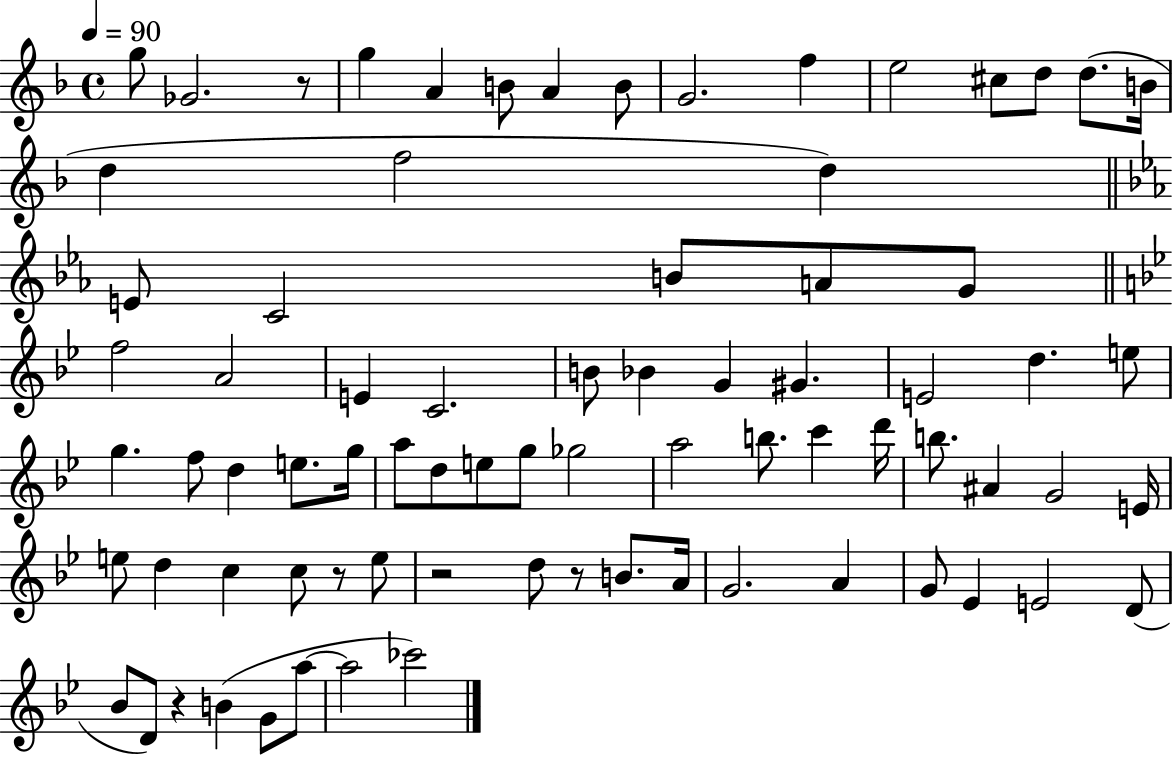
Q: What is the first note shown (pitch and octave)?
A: G5